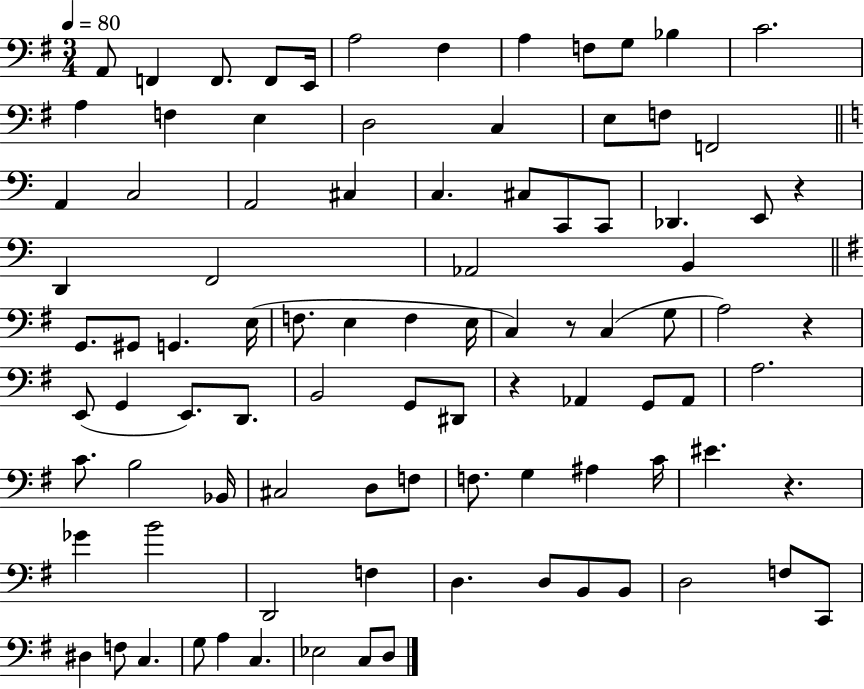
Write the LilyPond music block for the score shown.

{
  \clef bass
  \numericTimeSignature
  \time 3/4
  \key g \major
  \tempo 4 = 80
  a,8 f,4 f,8. f,8 e,16 | a2 fis4 | a4 f8 g8 bes4 | c'2. | \break a4 f4 e4 | d2 c4 | e8 f8 f,2 | \bar "||" \break \key c \major a,4 c2 | a,2 cis4 | c4. cis8 c,8 c,8 | des,4. e,8 r4 | \break d,4 f,2 | aes,2 b,4 | \bar "||" \break \key e \minor g,8. gis,8 g,4. e16( | f8. e4 f4 e16 | c4) r8 c4( g8 | a2) r4 | \break e,8( g,4 e,8.) d,8. | b,2 g,8 dis,8 | r4 aes,4 g,8 aes,8 | a2. | \break c'8. b2 bes,16 | cis2 d8 f8 | f8. g4 ais4 c'16 | eis'4. r4. | \break ges'4 b'2 | d,2 f4 | d4. d8 b,8 b,8 | d2 f8 c,8 | \break dis4 f8 c4. | g8 a4 c4. | ees2 c8 d8 | \bar "|."
}